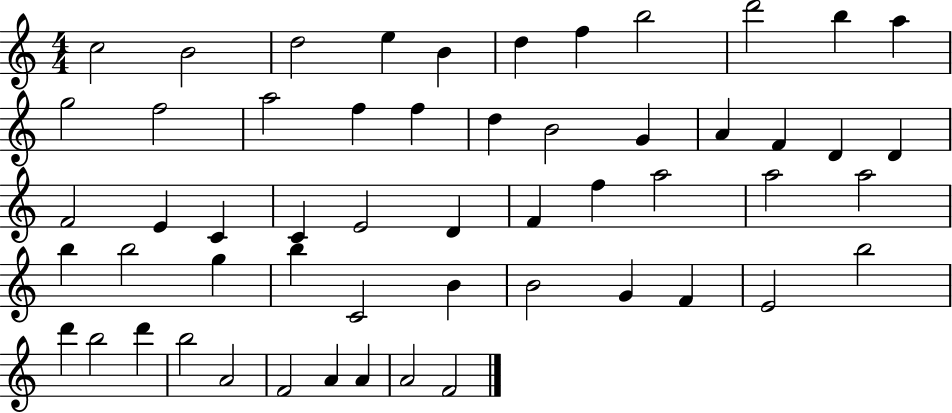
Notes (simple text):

C5/h B4/h D5/h E5/q B4/q D5/q F5/q B5/h D6/h B5/q A5/q G5/h F5/h A5/h F5/q F5/q D5/q B4/h G4/q A4/q F4/q D4/q D4/q F4/h E4/q C4/q C4/q E4/h D4/q F4/q F5/q A5/h A5/h A5/h B5/q B5/h G5/q B5/q C4/h B4/q B4/h G4/q F4/q E4/h B5/h D6/q B5/h D6/q B5/h A4/h F4/h A4/q A4/q A4/h F4/h